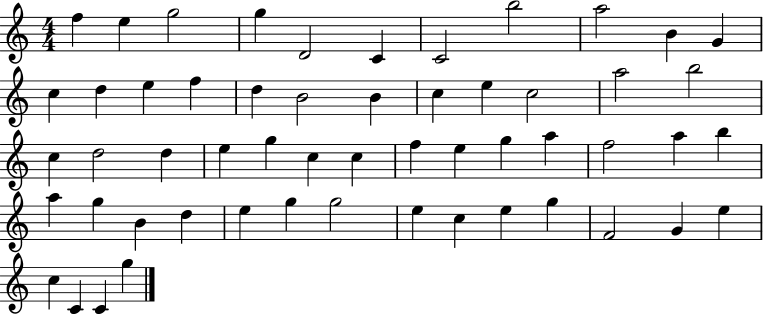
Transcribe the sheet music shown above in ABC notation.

X:1
T:
M:4/4
L:1/8
K:C
f2 e2 g4 | g2 D4 C2 | C4 b4 | a4 B2 G2 |
c2 d2 e2 f2 | d2 B4 B2 | c2 e2 c4 | a4 b4 |
c2 d4 d2 | e2 g2 c2 c2 | f2 e2 g2 a2 | f4 a2 b2 |
a2 g2 B2 d2 | e2 g2 g4 | e2 c2 e2 g2 | F4 G2 e2 |
c2 C2 C2 g2 |]